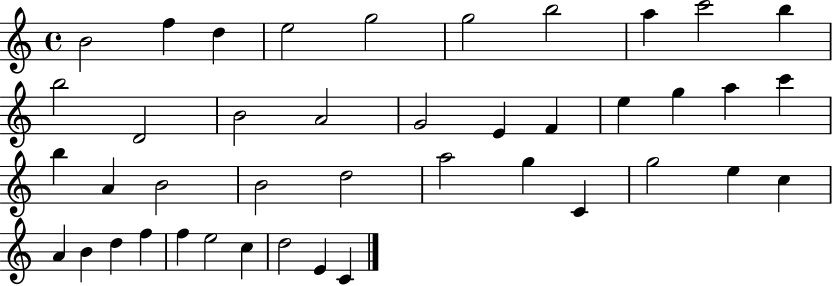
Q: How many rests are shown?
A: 0